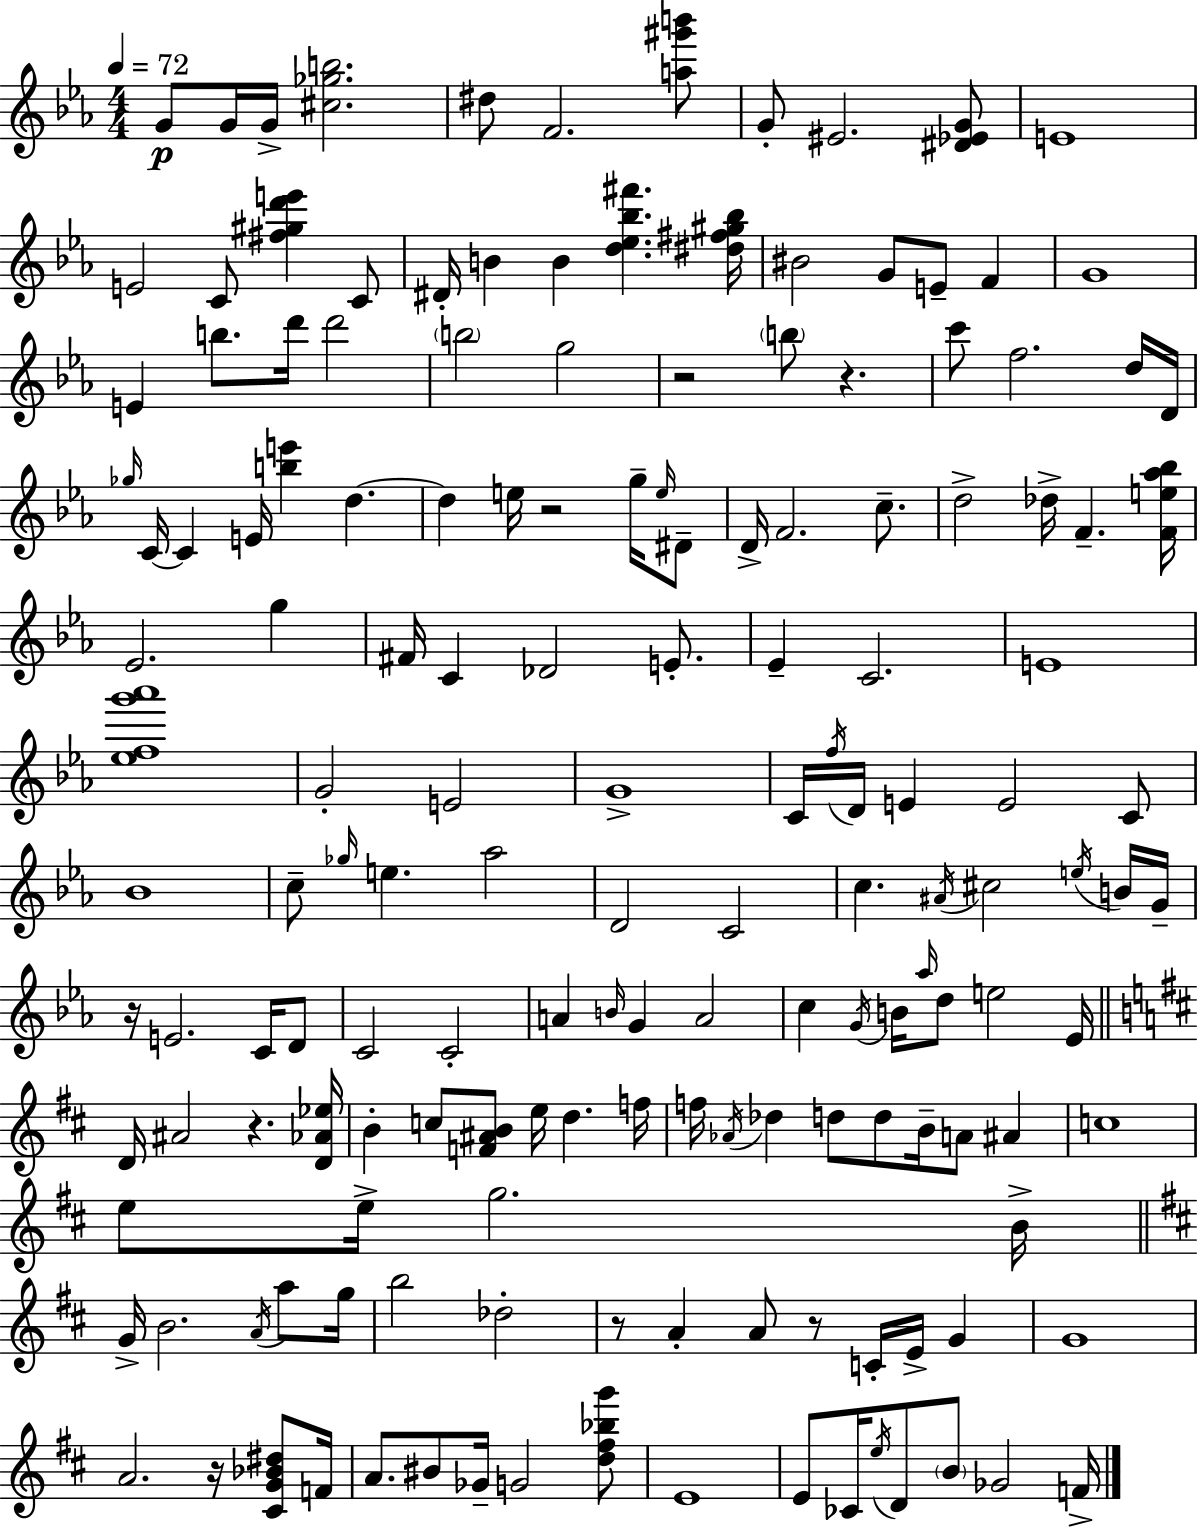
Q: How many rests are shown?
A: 8